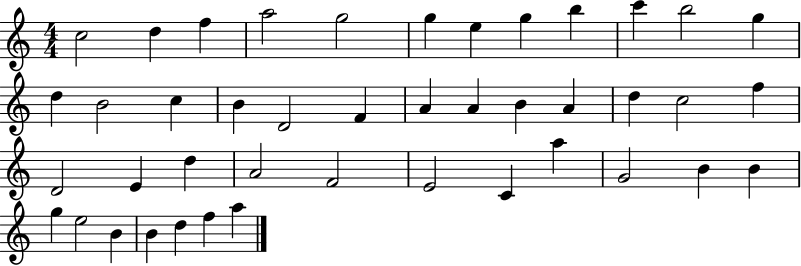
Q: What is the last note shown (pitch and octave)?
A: A5